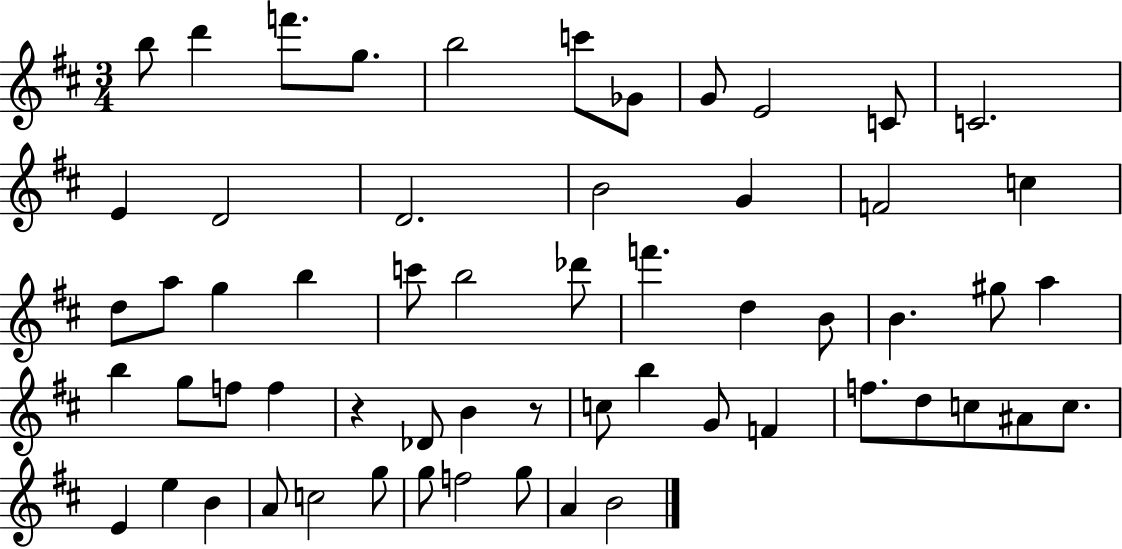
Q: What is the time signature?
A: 3/4